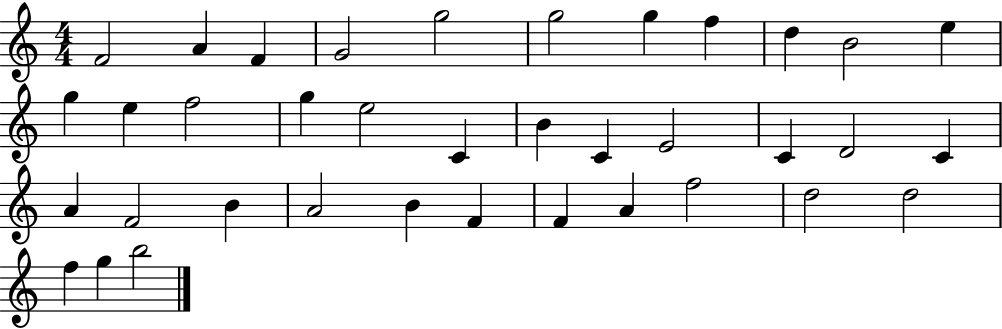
F4/h A4/q F4/q G4/h G5/h G5/h G5/q F5/q D5/q B4/h E5/q G5/q E5/q F5/h G5/q E5/h C4/q B4/q C4/q E4/h C4/q D4/h C4/q A4/q F4/h B4/q A4/h B4/q F4/q F4/q A4/q F5/h D5/h D5/h F5/q G5/q B5/h